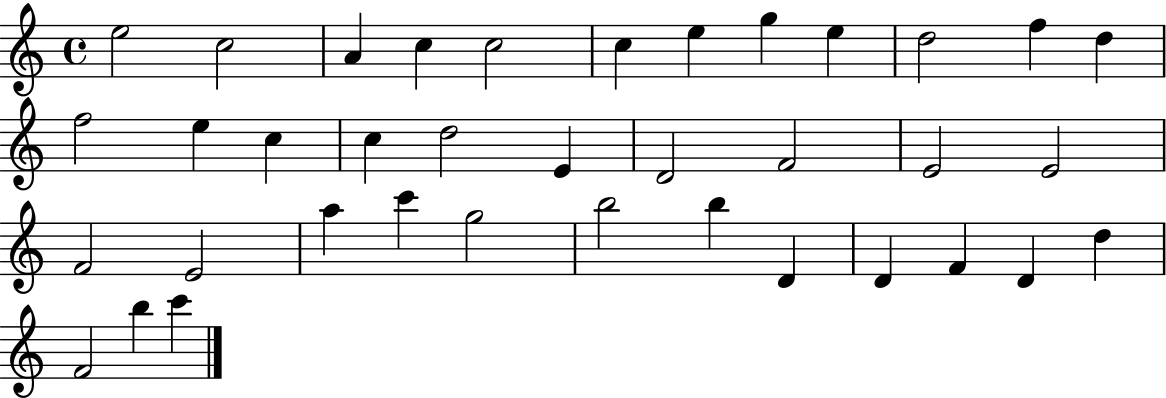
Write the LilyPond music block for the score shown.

{
  \clef treble
  \time 4/4
  \defaultTimeSignature
  \key c \major
  e''2 c''2 | a'4 c''4 c''2 | c''4 e''4 g''4 e''4 | d''2 f''4 d''4 | \break f''2 e''4 c''4 | c''4 d''2 e'4 | d'2 f'2 | e'2 e'2 | \break f'2 e'2 | a''4 c'''4 g''2 | b''2 b''4 d'4 | d'4 f'4 d'4 d''4 | \break f'2 b''4 c'''4 | \bar "|."
}